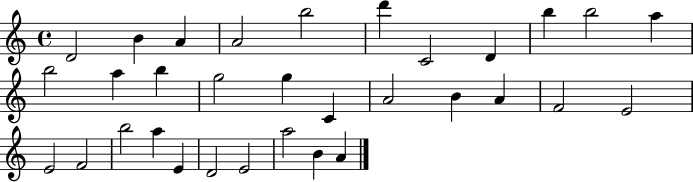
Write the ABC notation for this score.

X:1
T:
M:C
L:1/8
K:C
D4 B2 A2 | A4 b4 | d'2 C4 D2 | b2 b4 a2 |
b4 a2 b2 | g4 g2 C2 | A4 B2 A2 | F4 E4 |
E4 F4 | b4 a2 E2 | D4 E4 | a4 B2 A2 |]